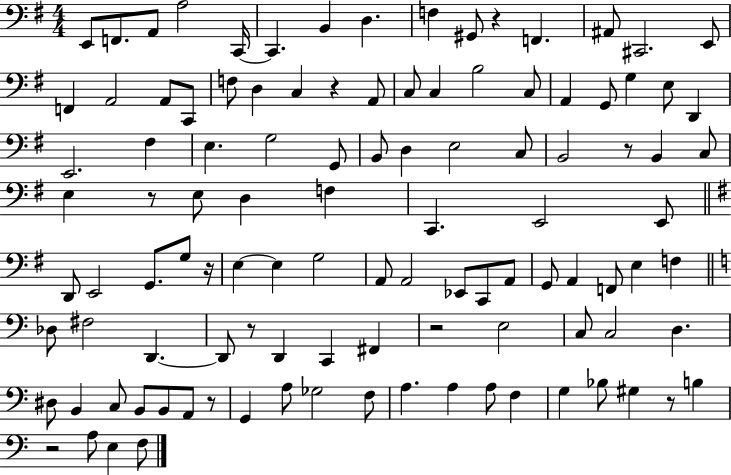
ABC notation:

X:1
T:
M:4/4
L:1/8
K:G clef=bass
E,, =F,,3/2 A,, A,4 C,,/2- | C,,3 B,,2 D,3 | =F,2 ^G,, z2 =F,,3 | ^A,, ^C,,6 E,, |
=F,,2 A,,4 A,, C,, | =F, D,2 C,2 z2 A,, | C, C,2 B,4 C, | A,,2 G,, G,2 E, D,,2 |
E,,6 F,2 | E,3 G,4 G,, | B,, D,2 E,4 C, | B,,4 z B,,2 C, |
E,2 z E, D,2 =F,2 | C,,3 E,,4 E,, ||
K:G clef=bass
D,, E,,4 G,,3/2 G, z/2 | E,2- E,2 G,4 | A,, A,,4 _E,, C,, A,, | G,, A,,2 =F,, E,2 =F,2 ||
K:C clef=bass
_D, ^F,4 =D,,3- | D,, z D,,2 C,,2 ^F,,2 | z4 E,4 | C, C,4 D,3 |
^D, B,,2 C, B,, B,, A,, z | G,,2 A, _G,4 F, | A,3 A,2 A, F,2 | G,2 _B, ^G,2 z =B,2 |
z4 A, E,2 F, |]